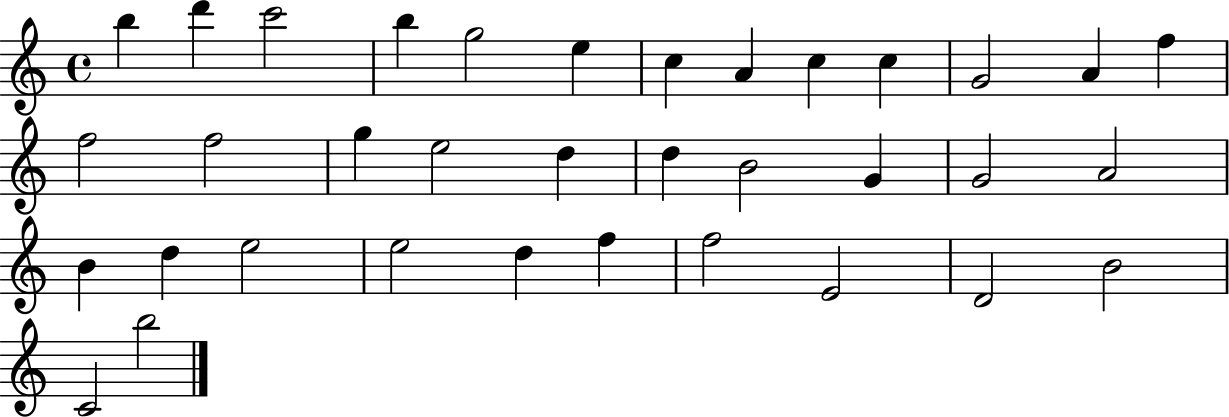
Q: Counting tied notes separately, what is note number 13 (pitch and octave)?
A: F5